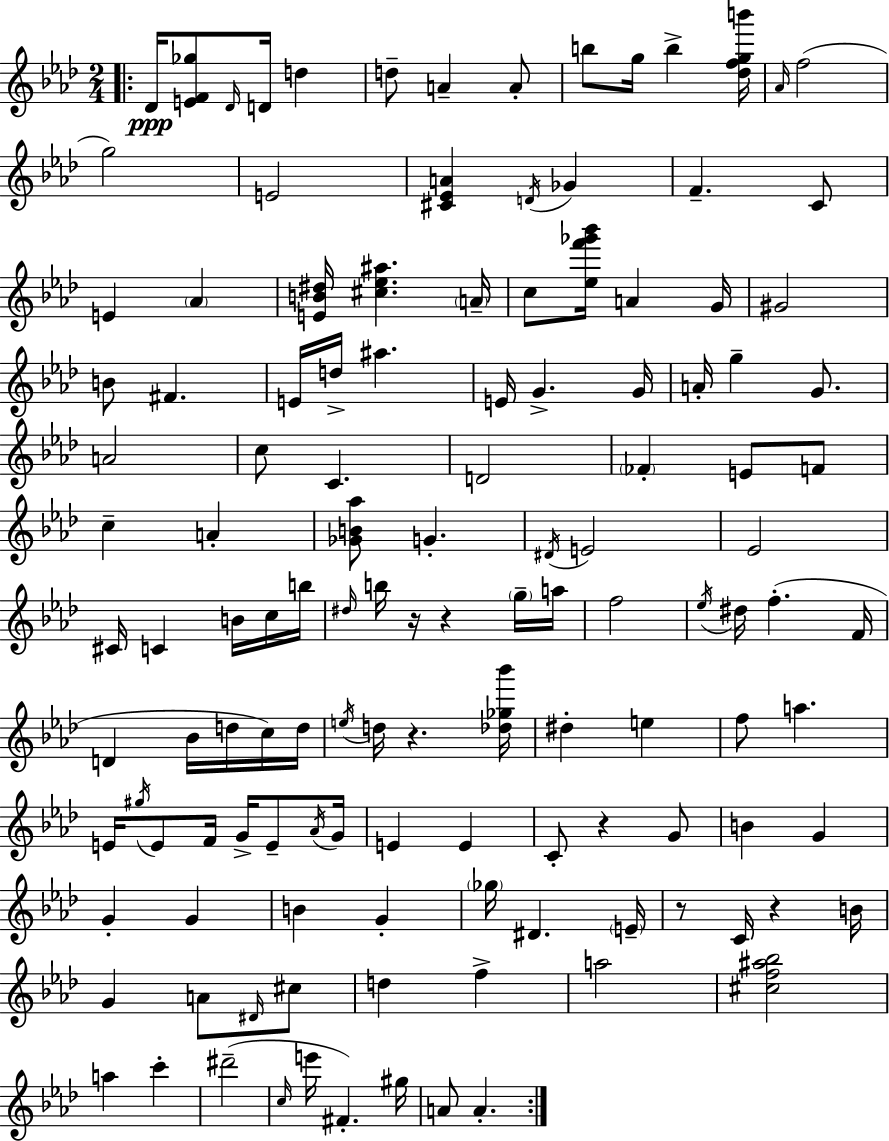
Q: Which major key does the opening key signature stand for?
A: Ab major